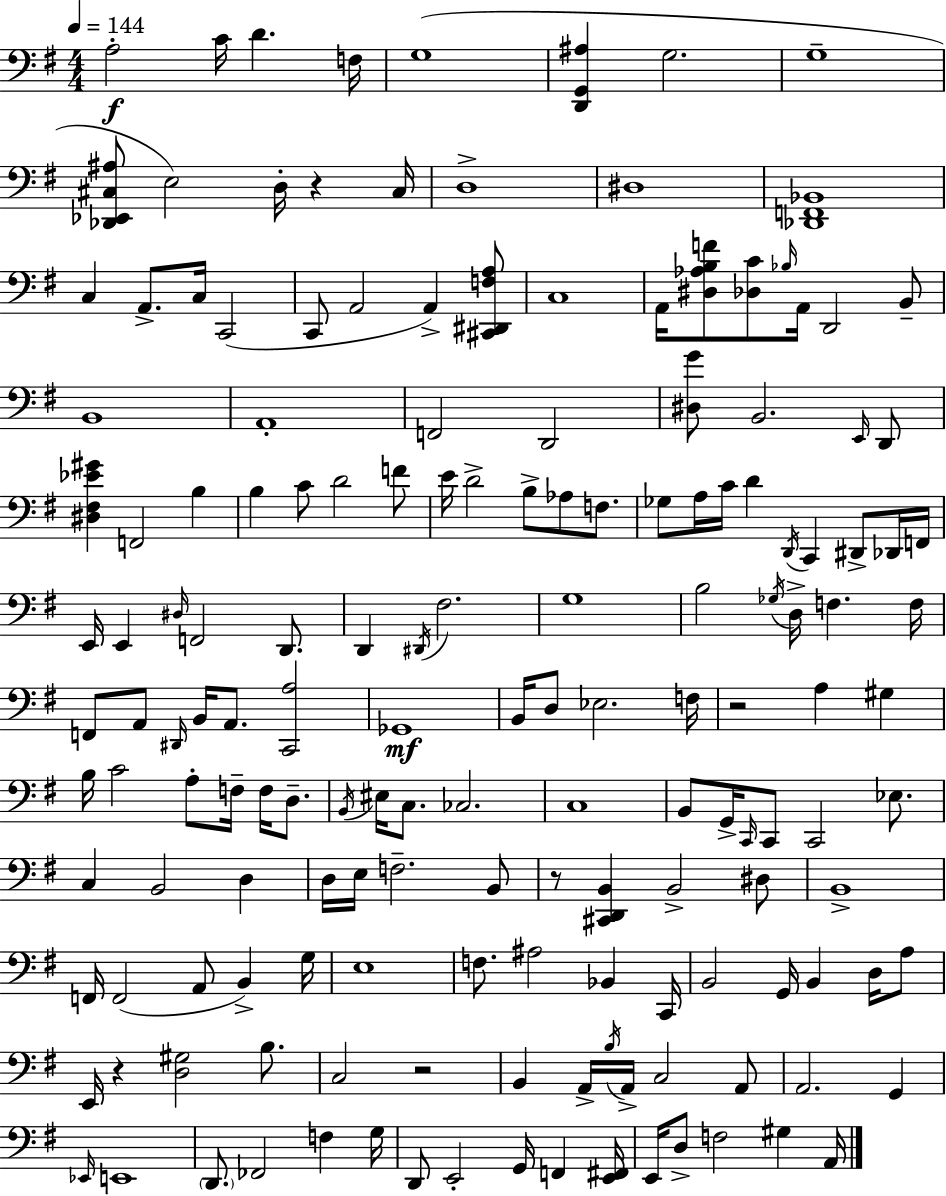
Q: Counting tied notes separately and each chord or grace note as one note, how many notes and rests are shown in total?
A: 163